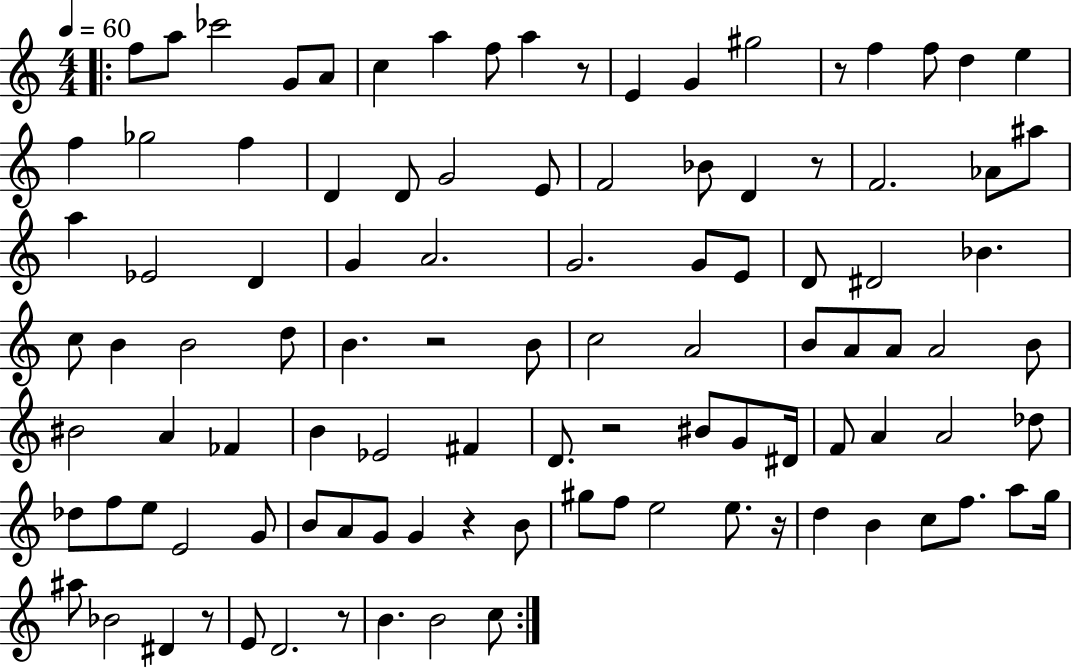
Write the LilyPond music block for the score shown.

{
  \clef treble
  \numericTimeSignature
  \time 4/4
  \key c \major
  \tempo 4 = 60
  \repeat volta 2 { \bar ".|:" f''8 a''8 ces'''2 g'8 a'8 | c''4 a''4 f''8 a''4 r8 | e'4 g'4 gis''2 | r8 f''4 f''8 d''4 e''4 | \break f''4 ges''2 f''4 | d'4 d'8 g'2 e'8 | f'2 bes'8 d'4 r8 | f'2. aes'8 ais''8 | \break a''4 ees'2 d'4 | g'4 a'2. | g'2. g'8 e'8 | d'8 dis'2 bes'4. | \break c''8 b'4 b'2 d''8 | b'4. r2 b'8 | c''2 a'2 | b'8 a'8 a'8 a'2 b'8 | \break bis'2 a'4 fes'4 | b'4 ees'2 fis'4 | d'8. r2 bis'8 g'8 dis'16 | f'8 a'4 a'2 des''8 | \break des''8 f''8 e''8 e'2 g'8 | b'8 a'8 g'8 g'4 r4 b'8 | gis''8 f''8 e''2 e''8. r16 | d''4 b'4 c''8 f''8. a''8 g''16 | \break ais''8 bes'2 dis'4 r8 | e'8 d'2. r8 | b'4. b'2 c''8 | }
}